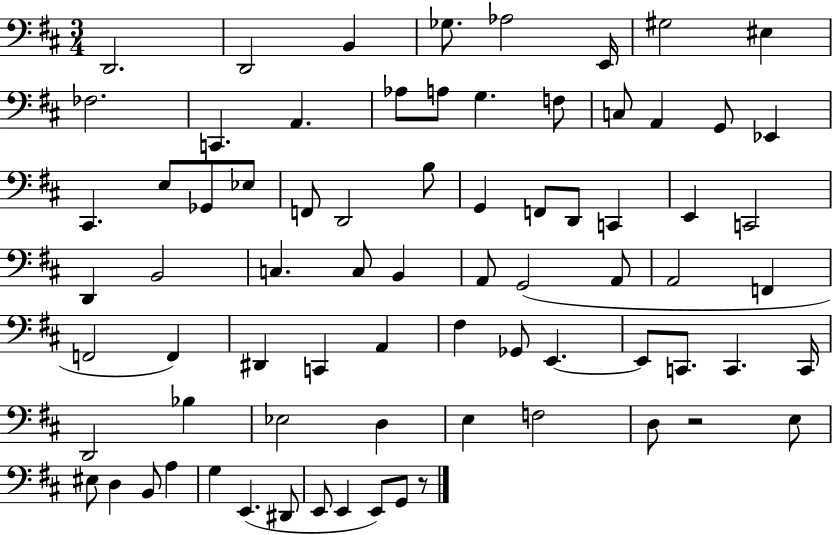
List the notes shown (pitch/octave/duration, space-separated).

D2/h. D2/h B2/q Gb3/e. Ab3/h E2/s G#3/h E#3/q Fb3/h. C2/q. A2/q. Ab3/e A3/e G3/q. F3/e C3/e A2/q G2/e Eb2/q C#2/q. E3/e Gb2/e Eb3/e F2/e D2/h B3/e G2/q F2/e D2/e C2/q E2/q C2/h D2/q B2/h C3/q. C3/e B2/q A2/e G2/h A2/e A2/h F2/q F2/h F2/q D#2/q C2/q A2/q F#3/q Gb2/e E2/q. E2/e C2/e. C2/q. C2/s D2/h Bb3/q Eb3/h D3/q E3/q F3/h D3/e R/h E3/e E#3/e D3/q B2/e A3/q G3/q E2/q. D#2/e E2/e E2/q E2/e G2/e R/e